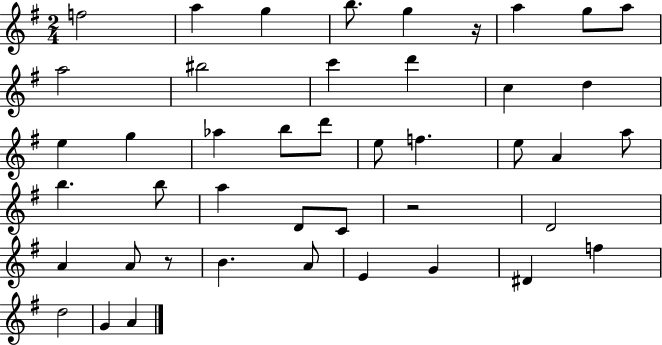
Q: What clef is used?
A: treble